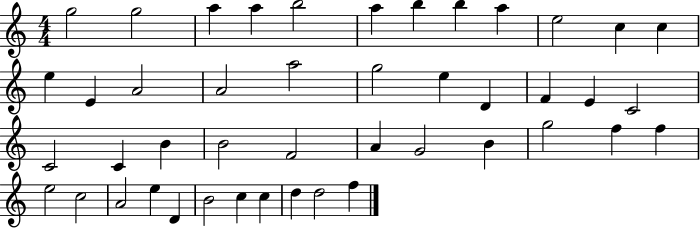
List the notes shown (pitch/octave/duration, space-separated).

G5/h G5/h A5/q A5/q B5/h A5/q B5/q B5/q A5/q E5/h C5/q C5/q E5/q E4/q A4/h A4/h A5/h G5/h E5/q D4/q F4/q E4/q C4/h C4/h C4/q B4/q B4/h F4/h A4/q G4/h B4/q G5/h F5/q F5/q E5/h C5/h A4/h E5/q D4/q B4/h C5/q C5/q D5/q D5/h F5/q